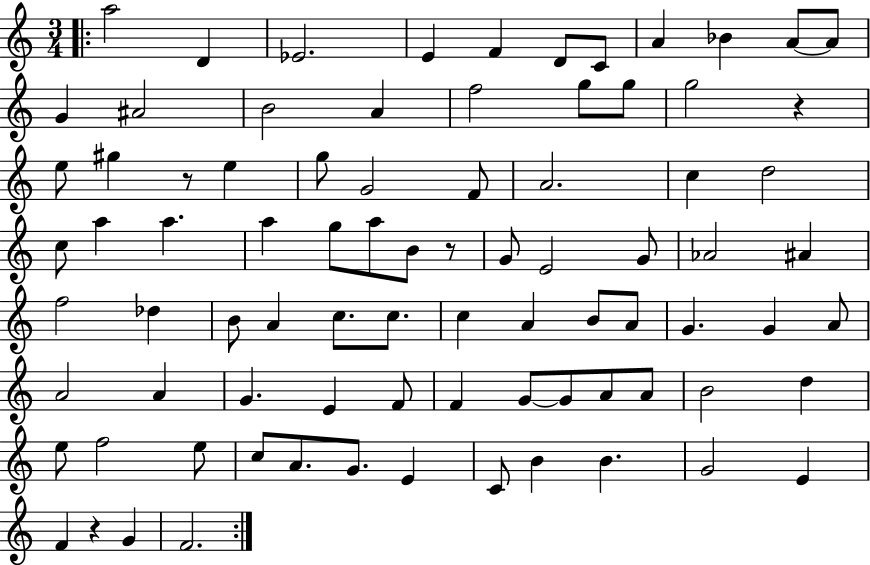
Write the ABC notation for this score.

X:1
T:
M:3/4
L:1/8
K:C
|: a4 D2 | _E6 | E2 F2 D C | A2 _B2 A- A |
G2 ^A4 | B4 A2 | f4 g g | g4 z2 |
e ^g2 z e2 | g G4 F | A6 | c2 d4 |
c a2 a3 | a2 g a B z | G E4 G | _A4 ^A2 |
f4 _d2 | B A2 c3/2 c3/2 | c2 A2 B A | G3 G2 A |
A4 A2 | G3 E2 F | F2 G- G A A | B4 d2 |
e f4 e | c A3/2 G3/2 E2 | C B2 B3 | G4 E2 |
F2 z2 G2 | F6 :|